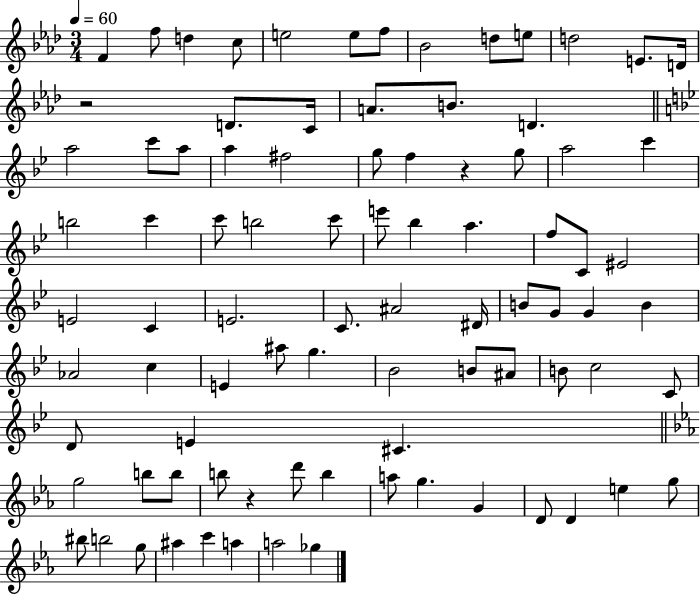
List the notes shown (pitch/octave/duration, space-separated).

F4/q F5/e D5/q C5/e E5/h E5/e F5/e Bb4/h D5/e E5/e D5/h E4/e. D4/s R/h D4/e. C4/s A4/e. B4/e. D4/q. A5/h C6/e A5/e A5/q F#5/h G5/e F5/q R/q G5/e A5/h C6/q B5/h C6/q C6/e B5/h C6/e E6/e Bb5/q A5/q. F5/e C4/e E#4/h E4/h C4/q E4/h. C4/e. A#4/h D#4/s B4/e G4/e G4/q B4/q Ab4/h C5/q E4/q A#5/e G5/q. Bb4/h B4/e A#4/e B4/e C5/h C4/e D4/e E4/q C#4/q. G5/h B5/e B5/e B5/e R/q D6/e B5/q A5/e G5/q. G4/q D4/e D4/q E5/q G5/e B#5/e B5/h G5/e A#5/q C6/q A5/q A5/h Gb5/q